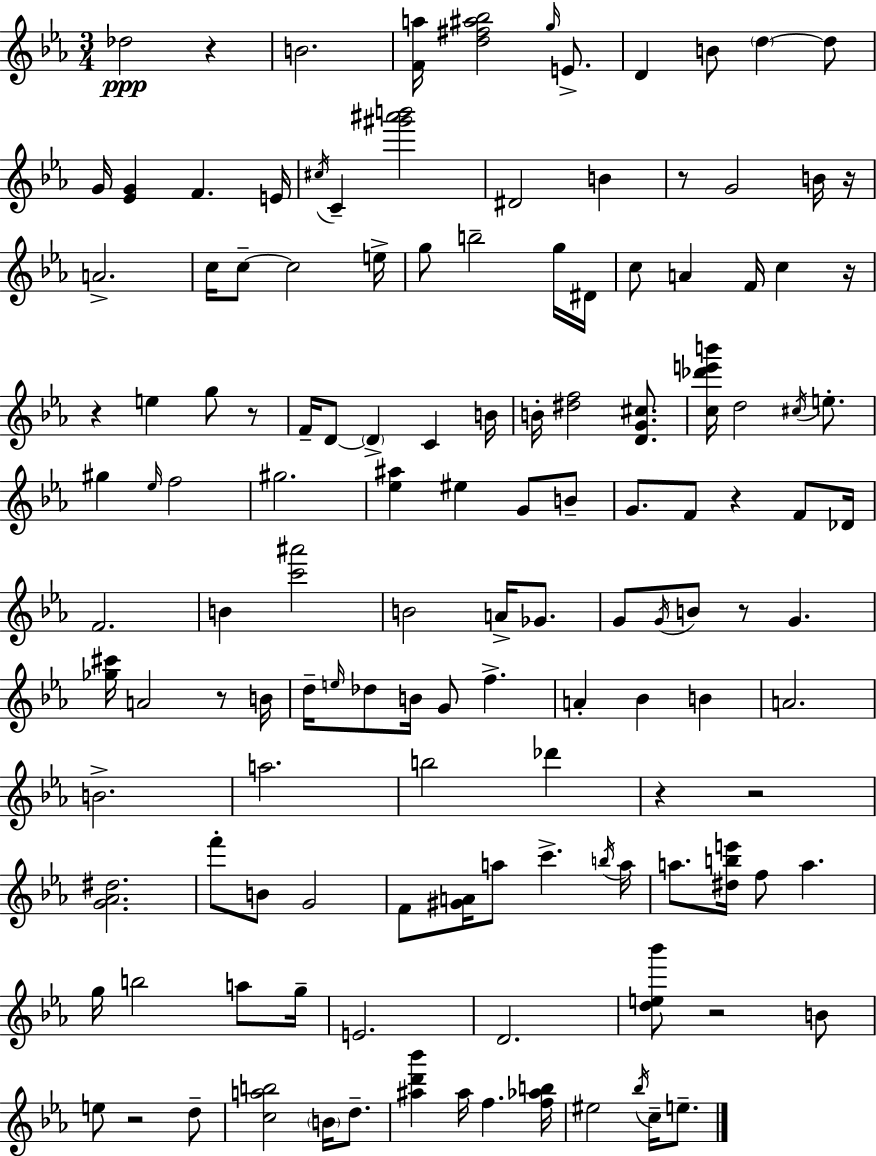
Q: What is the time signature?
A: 3/4